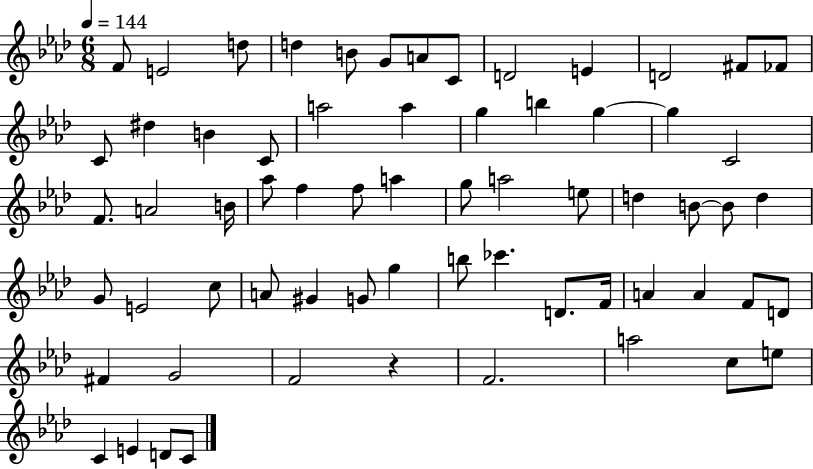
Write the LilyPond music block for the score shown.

{
  \clef treble
  \numericTimeSignature
  \time 6/8
  \key aes \major
  \tempo 4 = 144
  f'8 e'2 d''8 | d''4 b'8 g'8 a'8 c'8 | d'2 e'4 | d'2 fis'8 fes'8 | \break c'8 dis''4 b'4 c'8 | a''2 a''4 | g''4 b''4 g''4~ | g''4 c'2 | \break f'8. a'2 b'16 | aes''8 f''4 f''8 a''4 | g''8 a''2 e''8 | d''4 b'8~ b'8 d''4 | \break g'8 e'2 c''8 | a'8 gis'4 g'8 g''4 | b''8 ces'''4. d'8. f'16 | a'4 a'4 f'8 d'8 | \break fis'4 g'2 | f'2 r4 | f'2. | a''2 c''8 e''8 | \break c'4 e'4 d'8 c'8 | \bar "|."
}